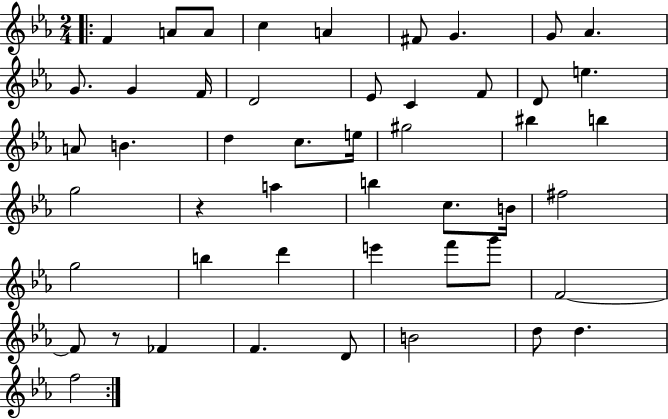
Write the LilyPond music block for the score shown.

{
  \clef treble
  \numericTimeSignature
  \time 2/4
  \key ees \major
  \repeat volta 2 { \bar ".|:" f'4 a'8 a'8 | c''4 a'4 | fis'8 g'4. | g'8 aes'4. | \break g'8. g'4 f'16 | d'2 | ees'8 c'4 f'8 | d'8 e''4. | \break a'8 b'4. | d''4 c''8. e''16 | gis''2 | bis''4 b''4 | \break g''2 | r4 a''4 | b''4 c''8. b'16 | fis''2 | \break g''2 | b''4 d'''4 | e'''4 f'''8 g'''8 | f'2~ | \break f'8 r8 fes'4 | f'4. d'8 | b'2 | d''8 d''4. | \break f''2 | }
}